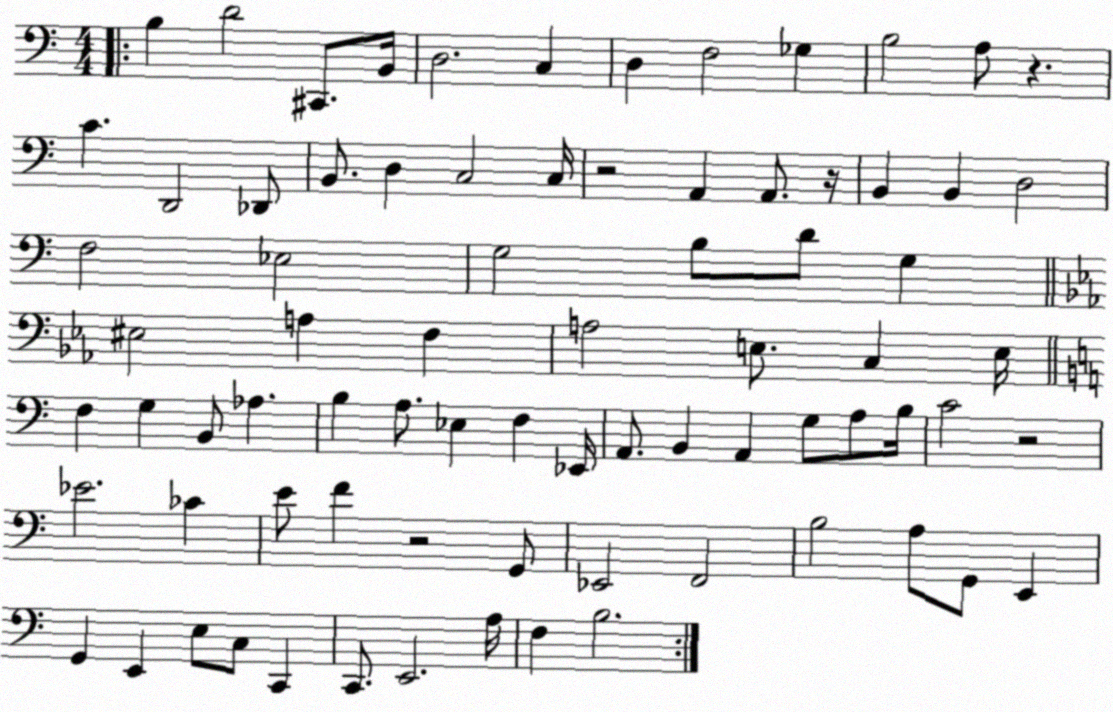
X:1
T:
M:4/4
L:1/8
K:C clef=bass
|: B,2 D4 ^C,,3/2 B,,/2 | D,6 C,2 | D,2 F,4 _G,2 | B,4 A, z3 |
C3 D,,4 _D,, | B,,3/2 D,2 C,4 C,/2 | z4 A,,2 A,,3/2 z/2 | B,,2 B,,2 D,4 |
F,4 _E,4 | G,4 B, D G,2 ||
K:Cm clef=bass
^E,4 =A,2 F,2 | =A,4 =E,3/2 C,2 =E,/2 ||
K:C clef=bass
F,2 G,2 B,, _A,3 | B,2 A,3/2 _E,2 F,2 _E,,/2 | A,,3/2 B,,2 A,,2 G, A, B,/2 | C4 z4 |
_E6 _C2 | E F2 z4 G,, | _E,,4 F,,4 | B,4 A, G,, E,,2 |
G,,2 E,,2 E, C, C,,2 | C,,3/2 E,,6 A,/2 | F,2 B,6 :|